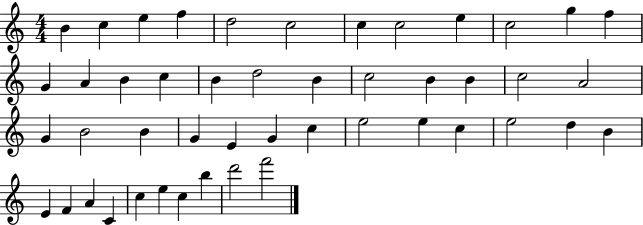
X:1
T:
M:4/4
L:1/8
K:C
B2 c2 e2 f2 | d4 c4 | c2 c4 e2 | c4 g2 f2 |
G2 A2 B2 c2 | B2 d4 B2 | c4 B2 B2 | c4 A4 |
G2 B4 B2 | G2 E2 G2 c2 | e4 e2 c2 | e4 d2 B2 |
E2 F2 A2 C2 | c2 e2 c2 b2 | d'4 f'4 |]